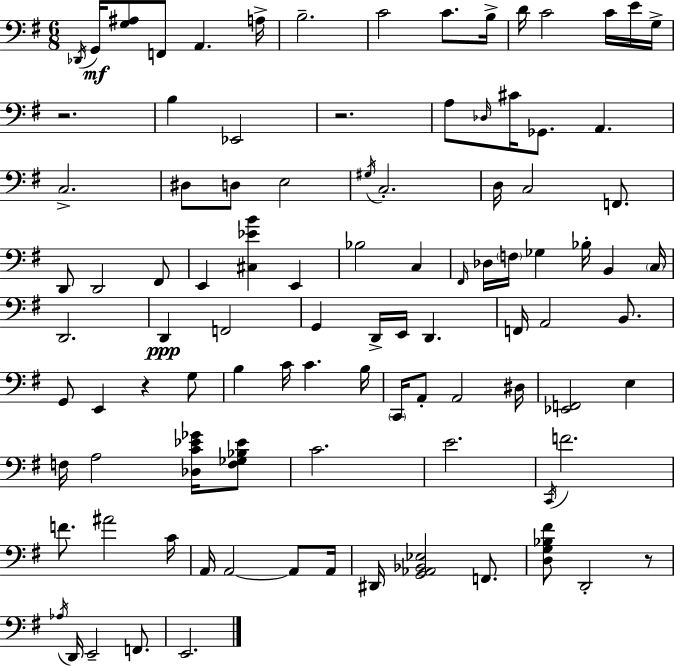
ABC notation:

X:1
T:
M:6/8
L:1/8
K:G clef=bass
{/_D,,/2} !mf!G,,/2 [G,^A,] =F,, =A,,3 !accent!=A,/2 | !tenuto!B,6 | C4 C3/2 !accent!B,/2 | D/2 C4 C/2 E/2 !accent!G,/2 |
z6 | B,2 _E,,4 | z6 | A, {_D,/2} ^C/2 _G,,3/2 A,,3 |
!accent!C,6 | ^D, =D, E,4 | {/^G,/2} .C,6 | D,/2 C,4 =F,,3/2 |
D,, D,,4 F,, | E,,2 [^C,_EB]2 =E,,2 | _B,4 C,2 | {F,,/2} _D,/2 =F,/2 _G,2 ._B,/2 =B,,2 C,/2 |
D,,6 | !ppp!D,,2 =F,,4 | G,,2 !accent!D,,/2 E,,/2 D,,3 | =F,,/2 A,,4 B,,3/2 |
G,, E,,2 z2 G, | B,2 C/2 C3 B,/2 | C,,/2 .A,, A,,4 ^D,/2 | [_E,,=F,,]4 =E,2 |
=F,/2 A,4 [_D,C_E_G]/2 [=F,_G,_B,_E] | C6 | E6 | {/C,,/2} =F6 |
=F3/2 ^A4 C/2 | A,,/2 A,,4- A,, A,,/2 | ^D,,/2 [G,,_A,,_B,,_E,]4 =F,,3/2 | [D,G,_B,F] .D,,4 z |
{/_A,/2} D,,/2 !tenuto!E,,4 =F,,3/2 | E,,6 |]